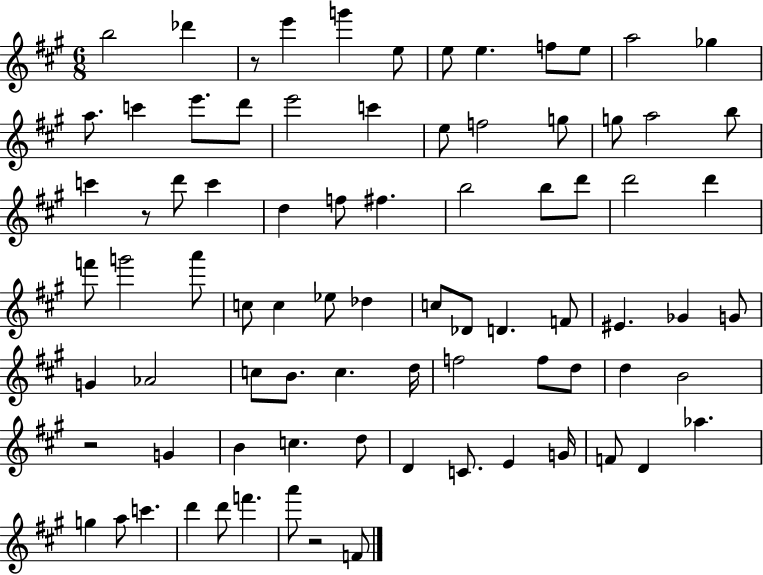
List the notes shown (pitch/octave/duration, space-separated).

B5/h Db6/q R/e E6/q G6/q E5/e E5/e E5/q. F5/e E5/e A5/h Gb5/q A5/e. C6/q E6/e. D6/e E6/h C6/q E5/e F5/h G5/e G5/e A5/h B5/e C6/q R/e D6/e C6/q D5/q F5/e F#5/q. B5/h B5/e D6/e D6/h D6/q F6/e G6/h A6/e C5/e C5/q Eb5/e Db5/q C5/e Db4/e D4/q. F4/e E#4/q. Gb4/q G4/e G4/q Ab4/h C5/e B4/e. C5/q. D5/s F5/h F5/e D5/e D5/q B4/h R/h G4/q B4/q C5/q. D5/e D4/q C4/e. E4/q G4/s F4/e D4/q Ab5/q. G5/q A5/e C6/q. D6/q D6/e F6/q. A6/e R/h F4/e